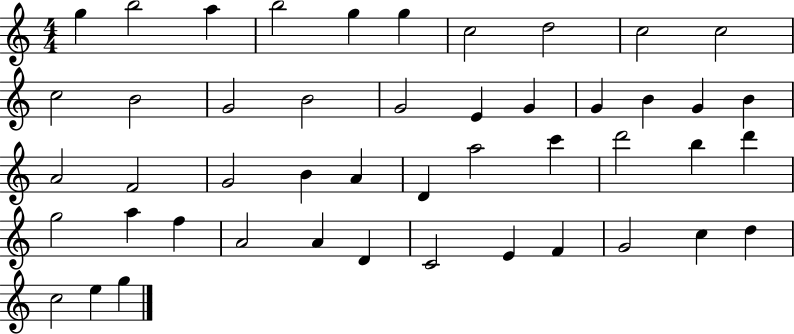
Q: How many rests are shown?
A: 0